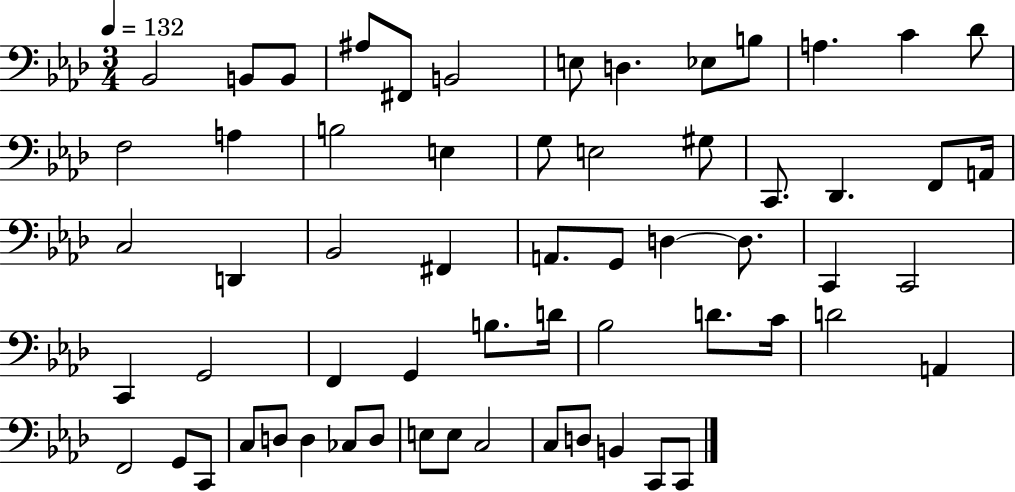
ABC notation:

X:1
T:
M:3/4
L:1/8
Q:1/4=132
K:Ab clef=bass
B,,4 =B,, =B,, | ^A, ^F,, =B,,4 | =E, =D,3 _E, =B, | =A,3 C2 D |
F,4 =A,2 | =B,4 =E,2 | G, =E,4 ^G, | C,,3/2 D,,3 F,, =A,,/2 |
C,4 =D,,2 | B,,4 ^F,,2 | =A,,3/2 G,, =D,2- =D,3/2 | C,,2 C,,4 |
C,,2 G,,4 | F,,2 G,,2 =B,3/2 =D/2 | B,4 =D3/2 C/2 | =D4 =A,,2 |
F,,4 G,, C,, | C, =D, =D,2 _C, =D, | =E, =E, C,4 | C, =D, =B,,2 C,, C,, |]